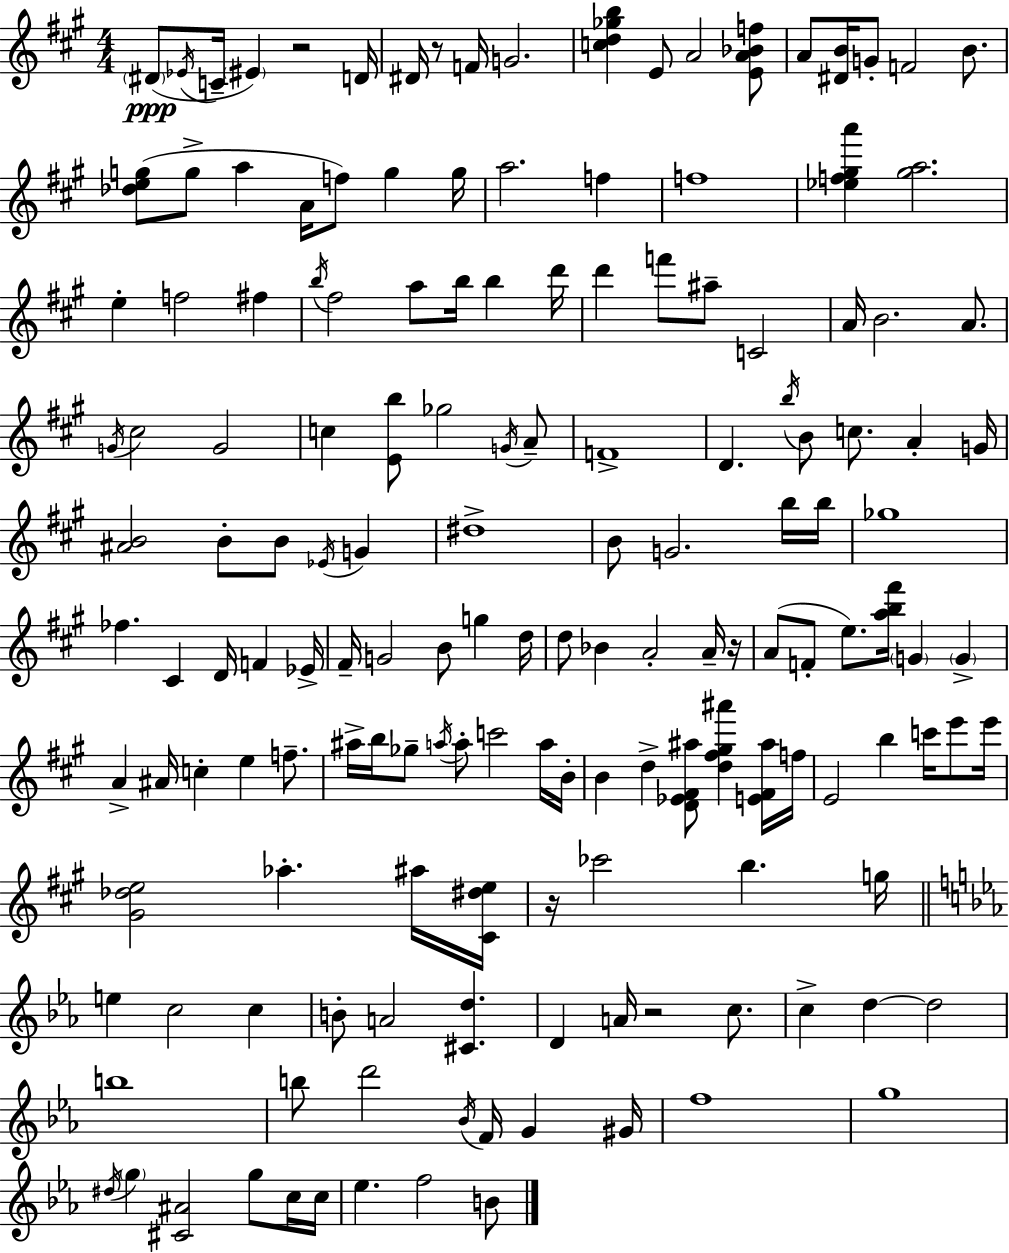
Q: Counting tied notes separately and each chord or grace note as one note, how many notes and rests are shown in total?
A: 157